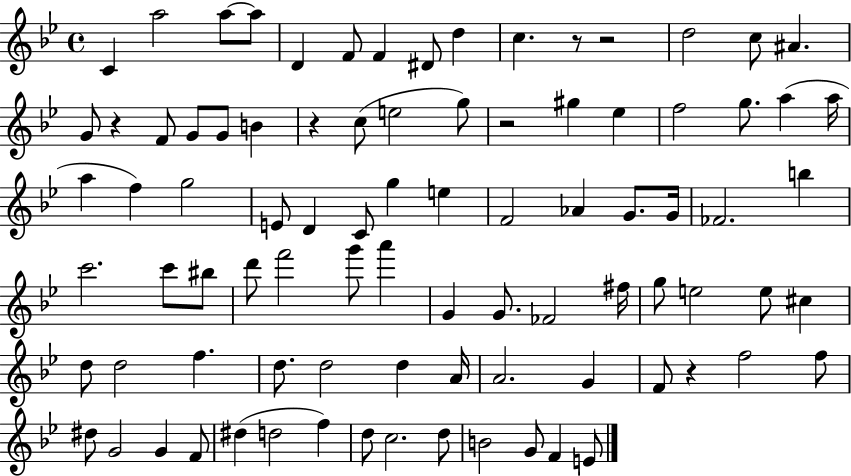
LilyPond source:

{
  \clef treble
  \time 4/4
  \defaultTimeSignature
  \key bes \major
  c'4 a''2 a''8~ a''8 | d'4 f'8 f'4 dis'8 d''4 | c''4. r8 r2 | d''2 c''8 ais'4. | \break g'8 r4 f'8 g'8 g'8 b'4 | r4 c''8( e''2 g''8) | r2 gis''4 ees''4 | f''2 g''8. a''4( a''16 | \break a''4 f''4) g''2 | e'8 d'4 c'8 g''4 e''4 | f'2 aes'4 g'8. g'16 | fes'2. b''4 | \break c'''2. c'''8 bis''8 | d'''8 f'''2 g'''8 a'''4 | g'4 g'8. fes'2 fis''16 | g''8 e''2 e''8 cis''4 | \break d''8 d''2 f''4. | d''8. d''2 d''4 a'16 | a'2. g'4 | f'8 r4 f''2 f''8 | \break dis''8 g'2 g'4 f'8 | dis''4( d''2 f''4) | d''8 c''2. d''8 | b'2 g'8 f'4 e'8 | \break \bar "|."
}